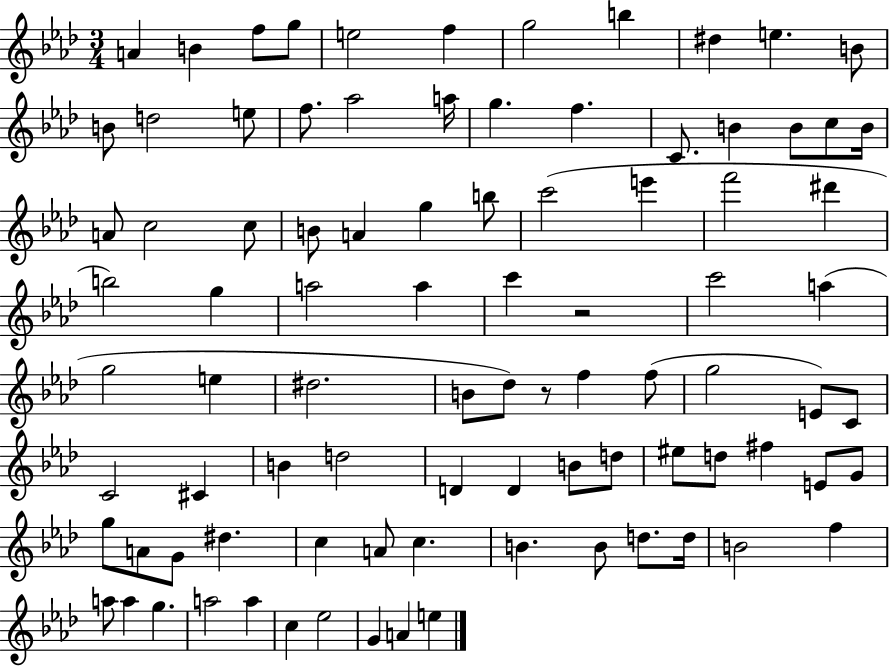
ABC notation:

X:1
T:
M:3/4
L:1/8
K:Ab
=A2 =B2 f g | =e4 f2 | g4 =b2 | ^d2 =e3 =B |
=B =d4 =e | f3/2 a4 =a/2 | g3 f3 | C3/2 =B2 =B c =B/2 |
=A c4 c | =B =A2 g2 =b | (c'4 =e'2 | f'4 ^d'2 |
=b4) g2 | =a4 =a2 | c'2 z4 | c'4 (=a2 |
g4 =e2 | ^d6 | =B d) z f2 (f | g4 =E) C |
C4 ^C2 | =B2 =d4 | =D2 =D2 =B =d | ^e =d ^f2 =E G |
g =A G ^d3 | c2 =A c3 | =B3 =B =d3/2 =d/2 | =B4 f2 |
=a =a2 g3 | =a4 =a2 | c2 e4 | G2 =A2 =e2 |]